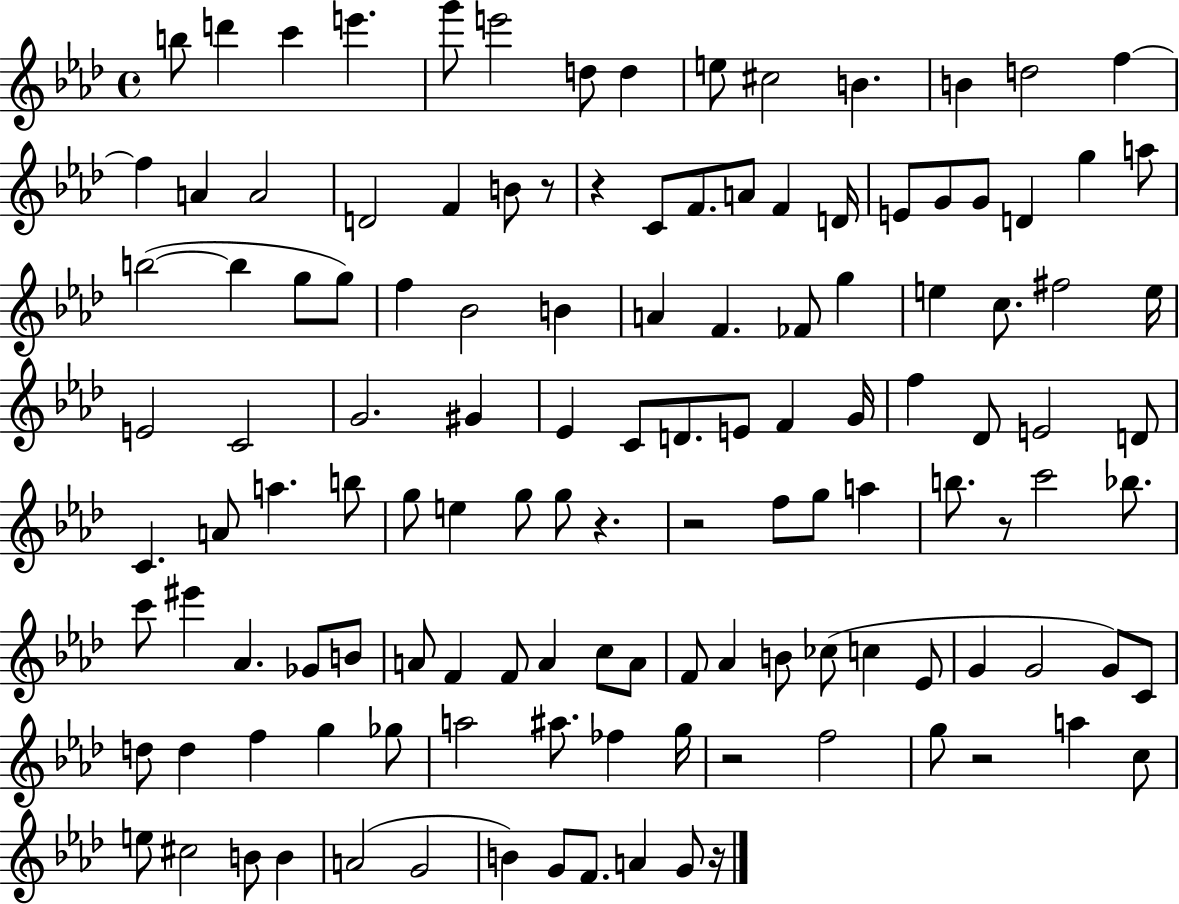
B5/e D6/q C6/q E6/q. G6/e E6/h D5/e D5/q E5/e C#5/h B4/q. B4/q D5/h F5/q F5/q A4/q A4/h D4/h F4/q B4/e R/e R/q C4/e F4/e. A4/e F4/q D4/s E4/e G4/e G4/e D4/q G5/q A5/e B5/h B5/q G5/e G5/e F5/q Bb4/h B4/q A4/q F4/q. Fb4/e G5/q E5/q C5/e. F#5/h E5/s E4/h C4/h G4/h. G#4/q Eb4/q C4/e D4/e. E4/e F4/q G4/s F5/q Db4/e E4/h D4/e C4/q. A4/e A5/q. B5/e G5/e E5/q G5/e G5/e R/q. R/h F5/e G5/e A5/q B5/e. R/e C6/h Bb5/e. C6/e E#6/q Ab4/q. Gb4/e B4/e A4/e F4/q F4/e A4/q C5/e A4/e F4/e Ab4/q B4/e Cb5/e C5/q Eb4/e G4/q G4/h G4/e C4/e D5/e D5/q F5/q G5/q Gb5/e A5/h A#5/e. Fb5/q G5/s R/h F5/h G5/e R/h A5/q C5/e E5/e C#5/h B4/e B4/q A4/h G4/h B4/q G4/e F4/e. A4/q G4/e R/s